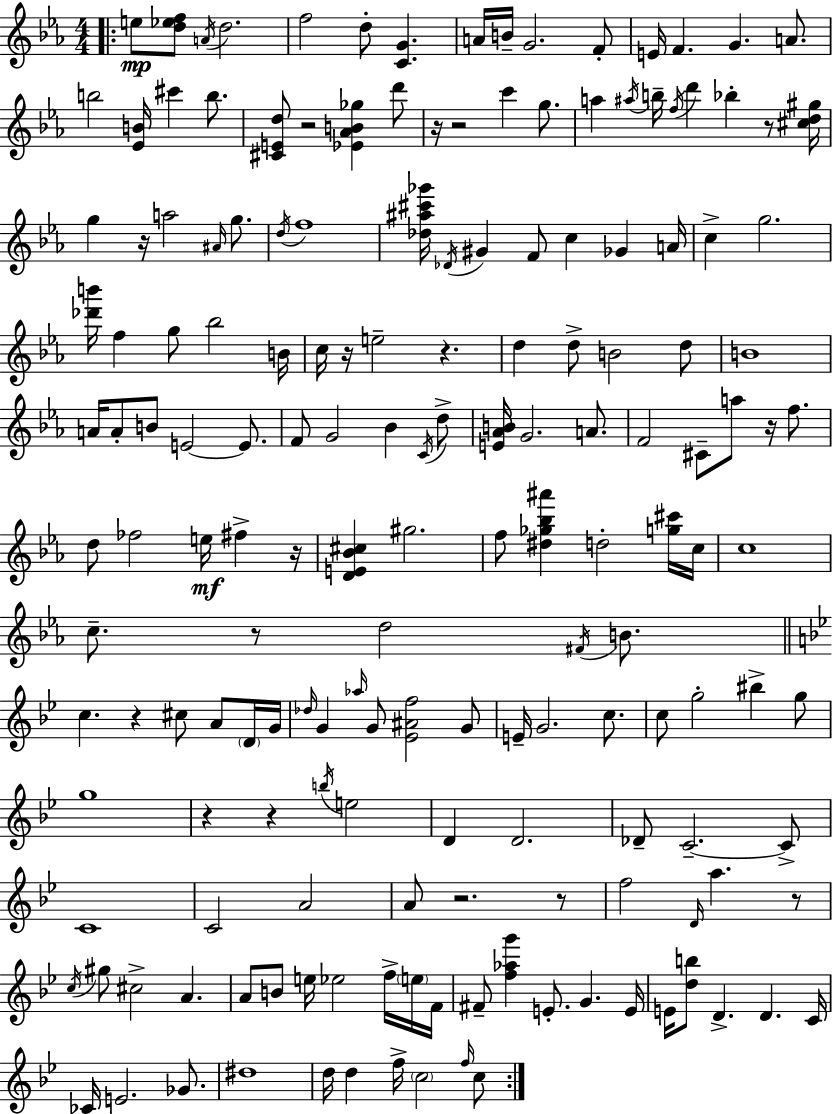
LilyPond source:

{
  \clef treble
  \numericTimeSignature
  \time 4/4
  \key c \minor
  \repeat volta 2 { \bar ".|:" e''8\mp <d'' ees'' f''>8 \acciaccatura { a'16 } d''2. | f''2 d''8-. <c' g'>4. | a'16 b'16-- g'2. f'8-. | e'16 f'4. g'4. a'8. | \break b''2 <ees' b'>16 cis'''4 b''8. | <cis' e' d''>8 r2 <ees' aes' b' ges''>4 d'''8 | r16 r2 c'''4 g''8. | a''4 \acciaccatura { ais''16 } b''16-- \acciaccatura { f''16 } d'''4 bes''4-. r8 <cis'' d'' gis''>16 | \break g''4 r16 a''2 \grace { ais'16 } g''8. | \acciaccatura { d''16 } f''1 | <des'' ais'' cis''' ges'''>16 \acciaccatura { des'16 } gis'4 f'8 c''4 ges'4 a'16 | c''4-> g''2. | \break <des''' b'''>16 f''4 g''8 bes''2 b'16 | c''16 r16 e''2-- r4. | d''4 d''8-> b'2 d''8 | b'1 | \break a'16 a'8-. b'8 e'2~ e'8. | f'8 g'2 bes'4 \acciaccatura { c'16 } d''8-> | <e' aes' b'>16 g'2. a'8. | f'2 cis'8-- a''8 r16 f''8. | \break d''8 fes''2 e''16\mf fis''4-> r16 | <d' e' bes' cis''>4 gis''2. | f''8 <dis'' ges'' bes'' ais'''>4 d''2-. <g'' cis'''>16 c''16 | c''1 | \break c''8.-- r8 d''2 \acciaccatura { fis'16 } b'8. | \bar "||" \break \key bes \major c''4. r4 cis''8 a'8 \parenthesize d'16 g'16 | \grace { des''16 } g'4 \grace { aes''16 } g'8 <ees' ais' f''>2 g'8 | e'16-- g'2. c''8. | c''8 g''2-. bis''4-> g''8 | \break g''1 | r4 r4 \acciaccatura { b''16 } e''2 | d'4 d'2. | des'8-- c'2.--~ c'8-> | \break c'1 | c'2 a'2 | a'8 r2. r8 | f''2 \grace { d'16 } a''4. r8 | \break \acciaccatura { c''16 } gis''8 cis''2-> a'4. | a'8 b'8 e''16 ees''2 f''16-> \parenthesize e''16 f'16 | fis'8-- <f'' aes'' g'''>4 e'8.-. g'4. e'16 | e'16 <d'' b''>8 d'4.-> d'4. c'16 | \break ces'16 e'2. ges'8. | dis''1 | d''16 d''4 f''16-> \parenthesize c''2 \grace { f''16 } c''8 | }
}